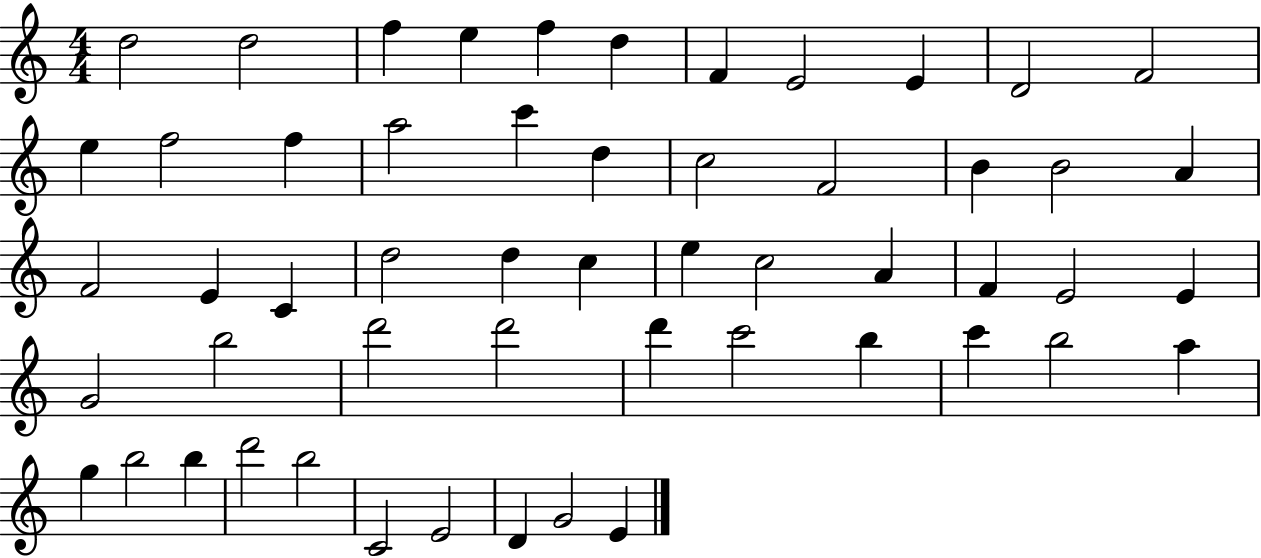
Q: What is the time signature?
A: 4/4